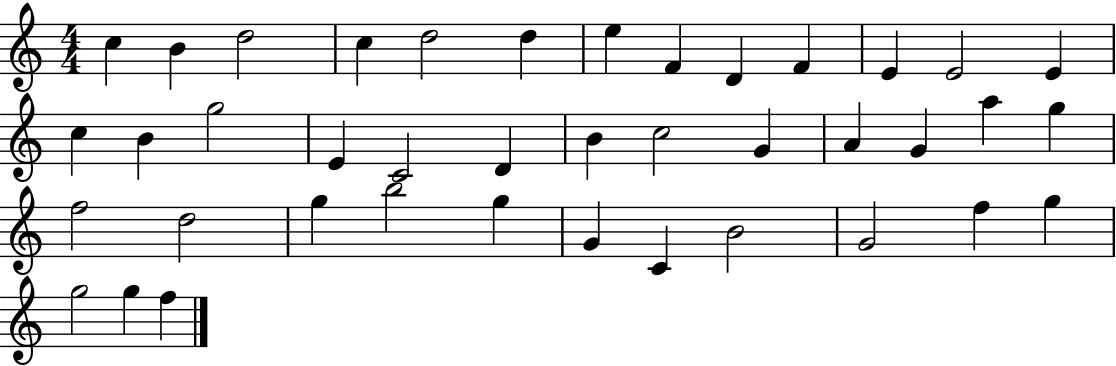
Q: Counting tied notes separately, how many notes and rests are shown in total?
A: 40